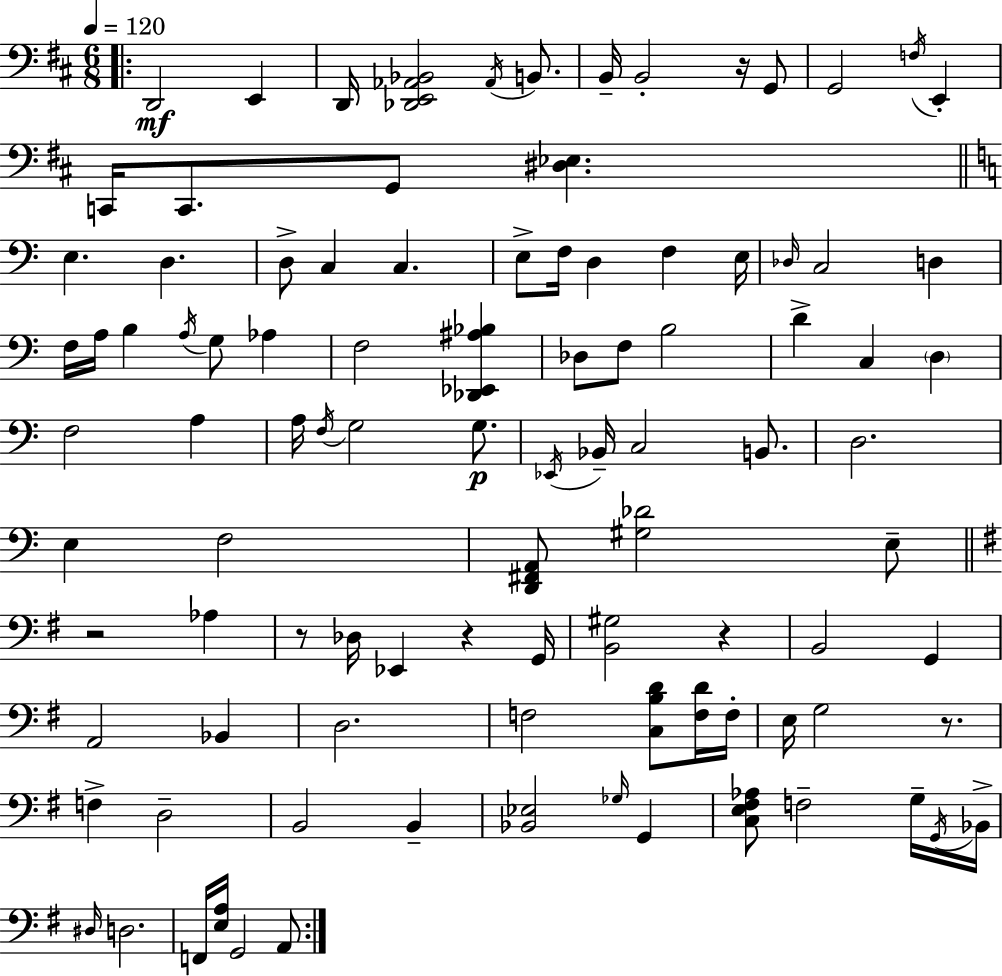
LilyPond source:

{
  \clef bass
  \numericTimeSignature
  \time 6/8
  \key d \major
  \tempo 4 = 120
  \repeat volta 2 { \bar ".|:" d,2\mf e,4 | d,16 <des, e, aes, bes,>2 \acciaccatura { aes,16 } b,8. | b,16-- b,2-. r16 g,8 | g,2 \acciaccatura { f16 } e,4-. | \break c,16 c,8. g,8 <dis ees>4. | \bar "||" \break \key a \minor e4. d4. | d8-> c4 c4. | e8-> f16 d4 f4 e16 | \grace { des16 } c2 d4 | \break f16 a16 b4 \acciaccatura { a16 } g8 aes4 | f2 <des, ees, ais bes>4 | des8 f8 b2 | d'4-> c4 \parenthesize d4 | \break f2 a4 | a16 \acciaccatura { f16 } g2 g8.\p | \acciaccatura { ees,16 } bes,16-- c2 b,8. | d2. | \break e4 f2 | <d, fis, a,>8 <gis des'>2 e8-- | \bar "||" \break \key g \major r2 aes4 | r8 des16 ees,4 r4 g,16 | <b, gis>2 r4 | b,2 g,4 | \break a,2 bes,4 | d2. | f2 <c b d'>8 <f d'>16 f16-. | e16 g2 r8. | \break f4-> d2-- | b,2 b,4-- | <bes, ees>2 \grace { ges16 } g,4 | <c e fis aes>8 f2-- g16-- \acciaccatura { g,16 } bes,16-> | \break \grace { dis16 } d2. | f,16 <e a>16 g,2 a,8 | }
}